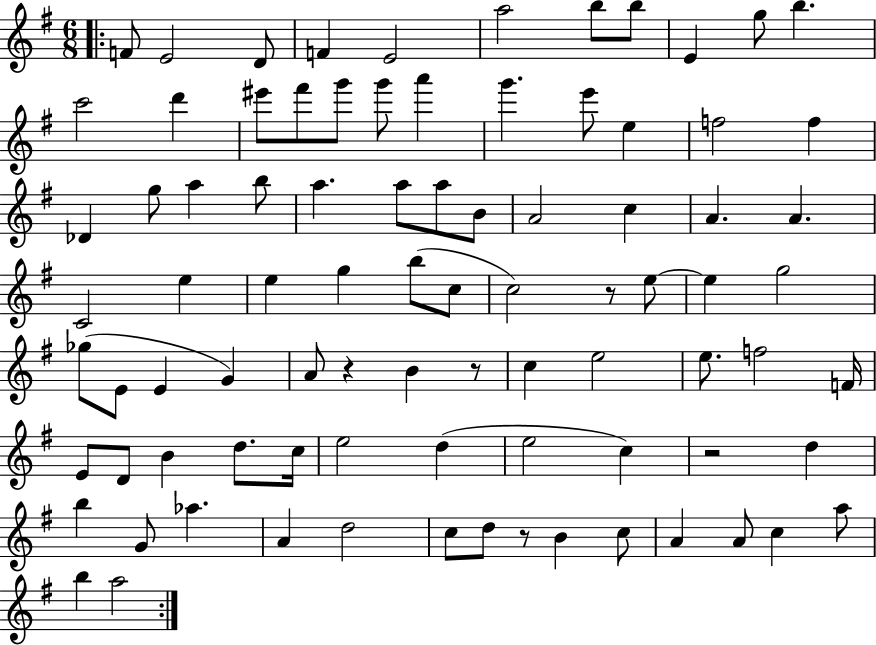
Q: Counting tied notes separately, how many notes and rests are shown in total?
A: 86